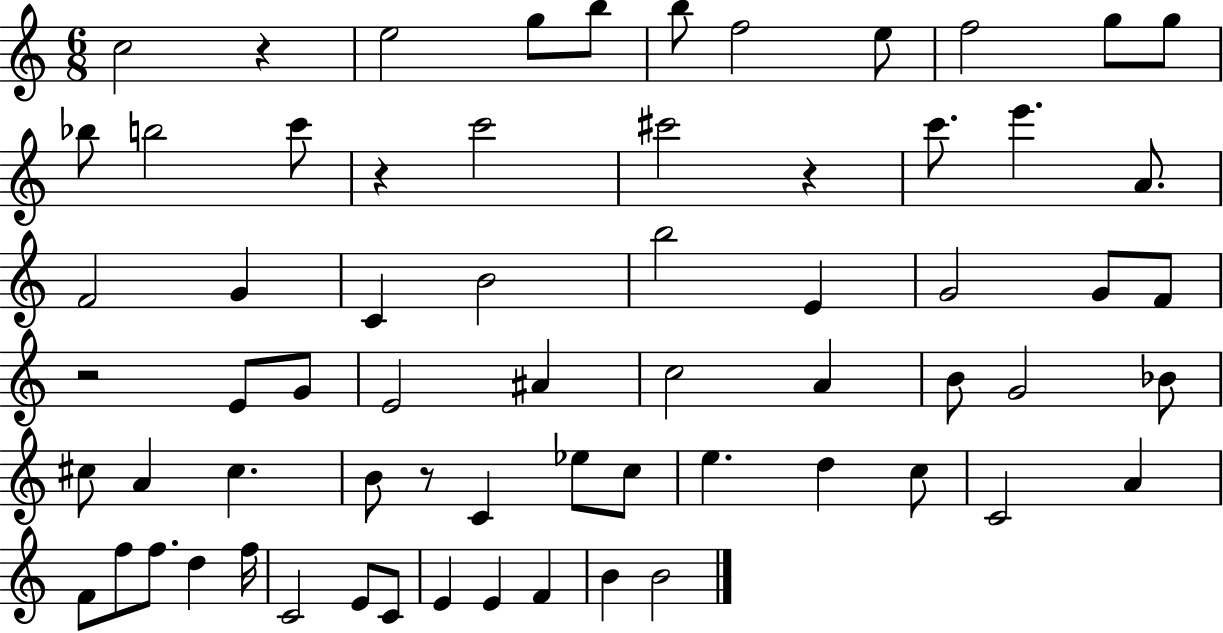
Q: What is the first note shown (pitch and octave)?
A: C5